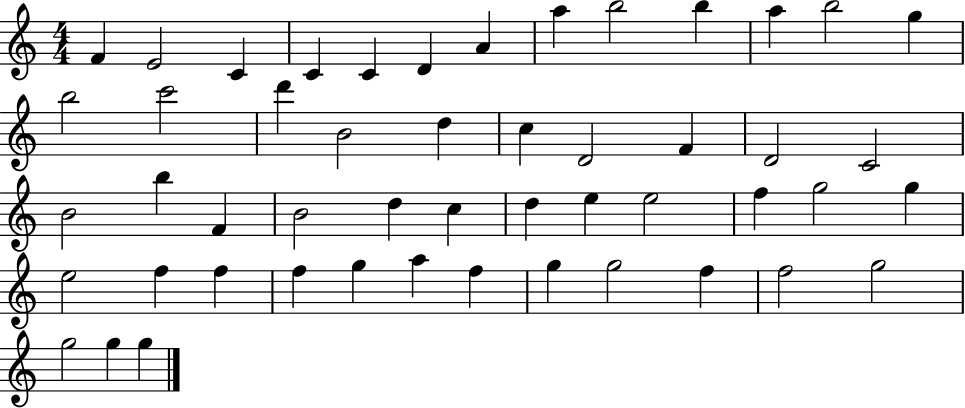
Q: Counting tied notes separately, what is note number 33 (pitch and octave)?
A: F5